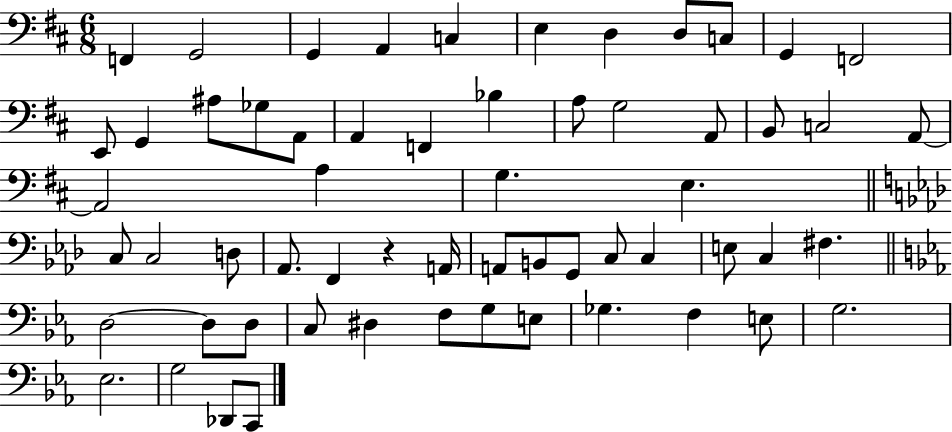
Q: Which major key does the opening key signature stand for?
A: D major